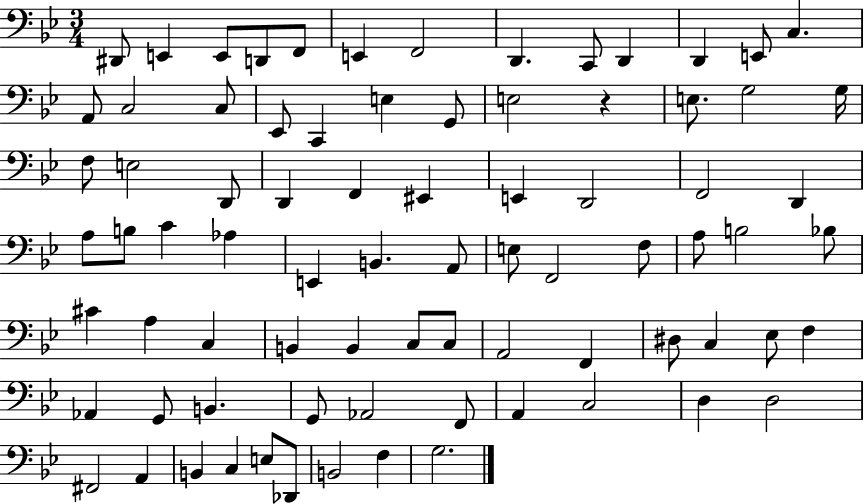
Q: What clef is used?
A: bass